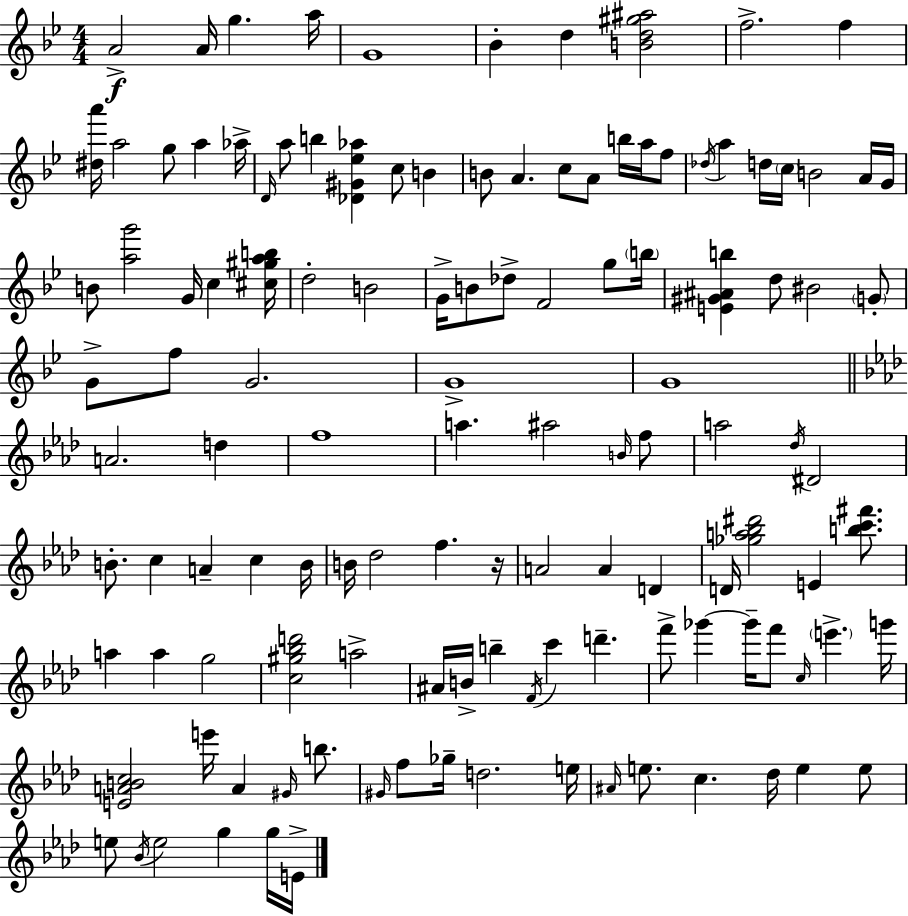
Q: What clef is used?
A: treble